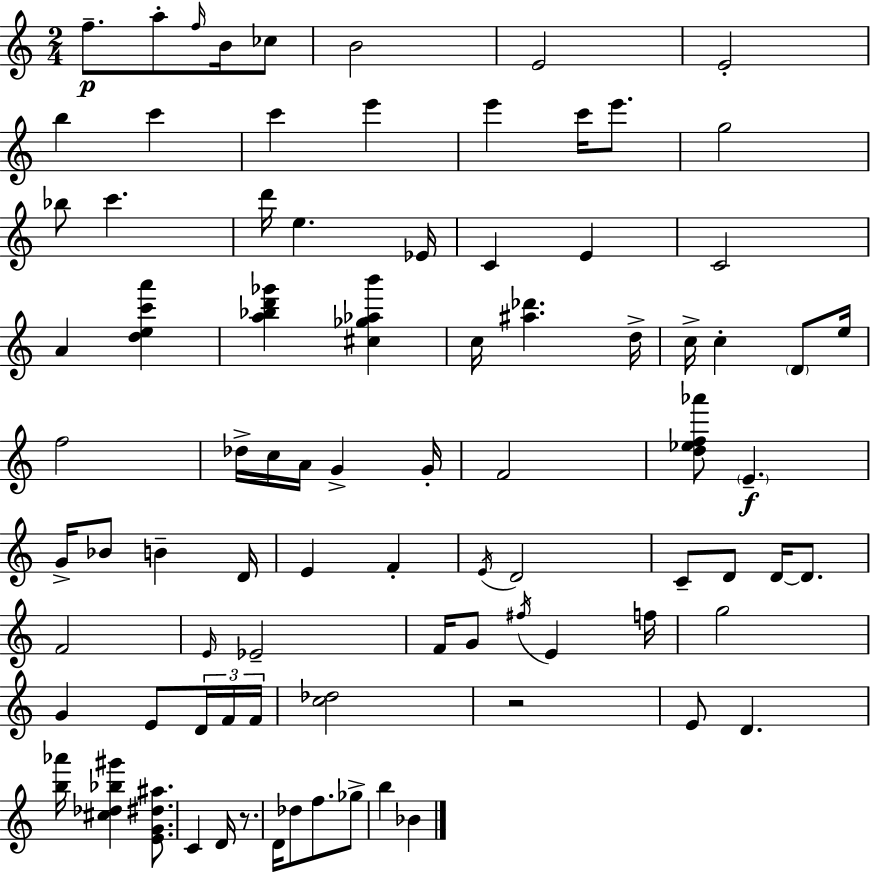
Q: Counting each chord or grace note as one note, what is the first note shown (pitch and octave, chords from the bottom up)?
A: F5